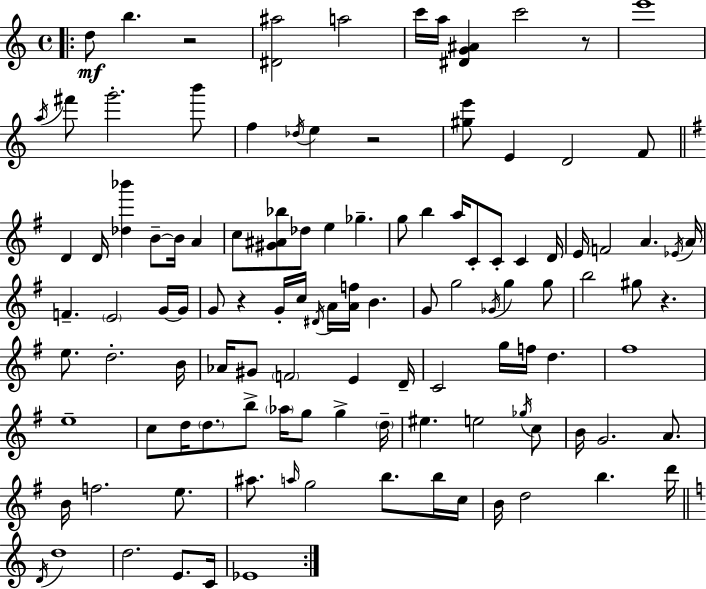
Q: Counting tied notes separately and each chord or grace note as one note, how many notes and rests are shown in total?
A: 114